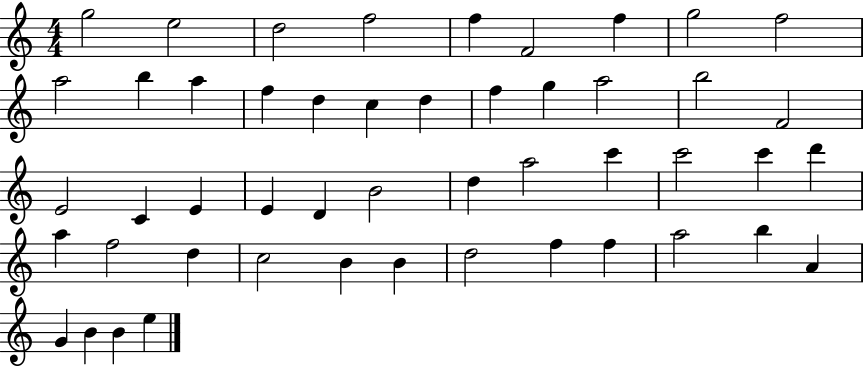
G5/h E5/h D5/h F5/h F5/q F4/h F5/q G5/h F5/h A5/h B5/q A5/q F5/q D5/q C5/q D5/q F5/q G5/q A5/h B5/h F4/h E4/h C4/q E4/q E4/q D4/q B4/h D5/q A5/h C6/q C6/h C6/q D6/q A5/q F5/h D5/q C5/h B4/q B4/q D5/h F5/q F5/q A5/h B5/q A4/q G4/q B4/q B4/q E5/q